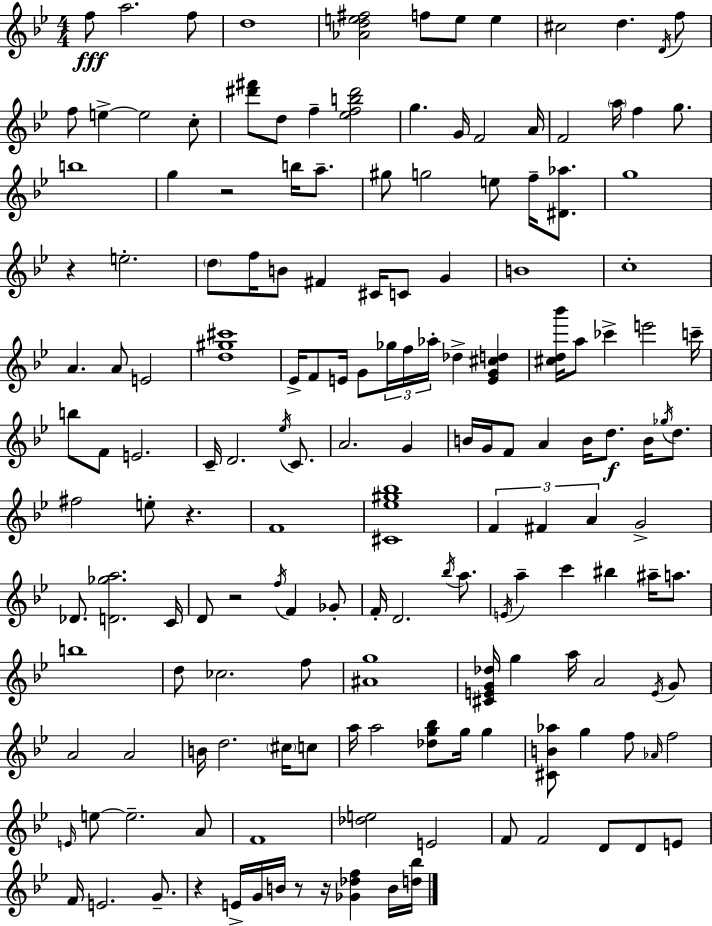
{
  \clef treble
  \numericTimeSignature
  \time 4/4
  \key bes \major
  f''8\fff a''2. f''8 | d''1 | <aes' d'' e'' fis''>2 f''8 e''8 e''4 | cis''2 d''4. \acciaccatura { d'16 } f''8 | \break f''8 e''4->~ e''2 c''8-. | <dis''' fis'''>8 d''8 f''4-- <ees'' f'' b'' dis'''>2 | g''4. g'16 f'2 a'16 | f'2 \parenthesize a''16 f''4 g''8. | \break b''1 | g''4 r2 b''16 a''8.-- | gis''8 g''2 e''8 f''16-- <dis' aes''>8. | g''1 | \break r4 e''2.-. | \parenthesize d''8 f''16 b'8 fis'4 cis'16 c'8 g'4 | b'1 | c''1-. | \break a'4. a'8 e'2 | <d'' gis'' cis'''>1 | ees'16-> f'8 e'16 g'8 \tuplet 3/2 { ges''16 f''16 aes''16-. } des''4-> <e' g' cis'' d''>4 | <cis'' d'' bes'''>16 a''8 ces'''4-> e'''2 c'''16-- | \break b''8 f'8 e'2. | c'16-- d'2. \acciaccatura { ees''16 } c'8. | a'2. g'4 | b'16 g'16 f'8 a'4 b'16 d''8.\f b'16 \acciaccatura { ges''16 } d''8. | \break fis''2 e''8-. r4. | f'1 | <cis' ees'' gis'' bes''>1 | \tuplet 3/2 { f'4 fis'4 a'4 } g'2-> | \break des'8. <d' ges'' a''>2. c'16 | d'8 r2 \acciaccatura { f''16 } f'4 ges'8-. | f'16-. d'2. \acciaccatura { bes''16 } a''8. | \acciaccatura { e'16 } a''4-- c'''4 bis''4 ais''16-- a''8. | \break b''1 | d''8 ces''2. f''8 | <ais' g''>1 | <cis' e' g' des''>16 g''4 a''16 a'2 \acciaccatura { e'16 } g'8 | \break a'2 a'2 | b'16 d''2. \parenthesize cis''16 c''8 | a''16 a''2 <des'' g'' bes''>8 g''16 g''4 | <cis' b' aes''>8 g''4 f''8 \grace { aes'16 } f''2 | \break \grace { e'16 } e''8~ e''2.-- a'8 | f'1 | <des'' e''>2 e'2 | f'8 f'2 d'8 d'8 e'8 | \break f'16 e'2. g'8.-- | r4 e'16-> g'16 b'16 r8 r16 <ges' des'' f''>4 b'16 <d'' bes''>16 | \bar "|."
}